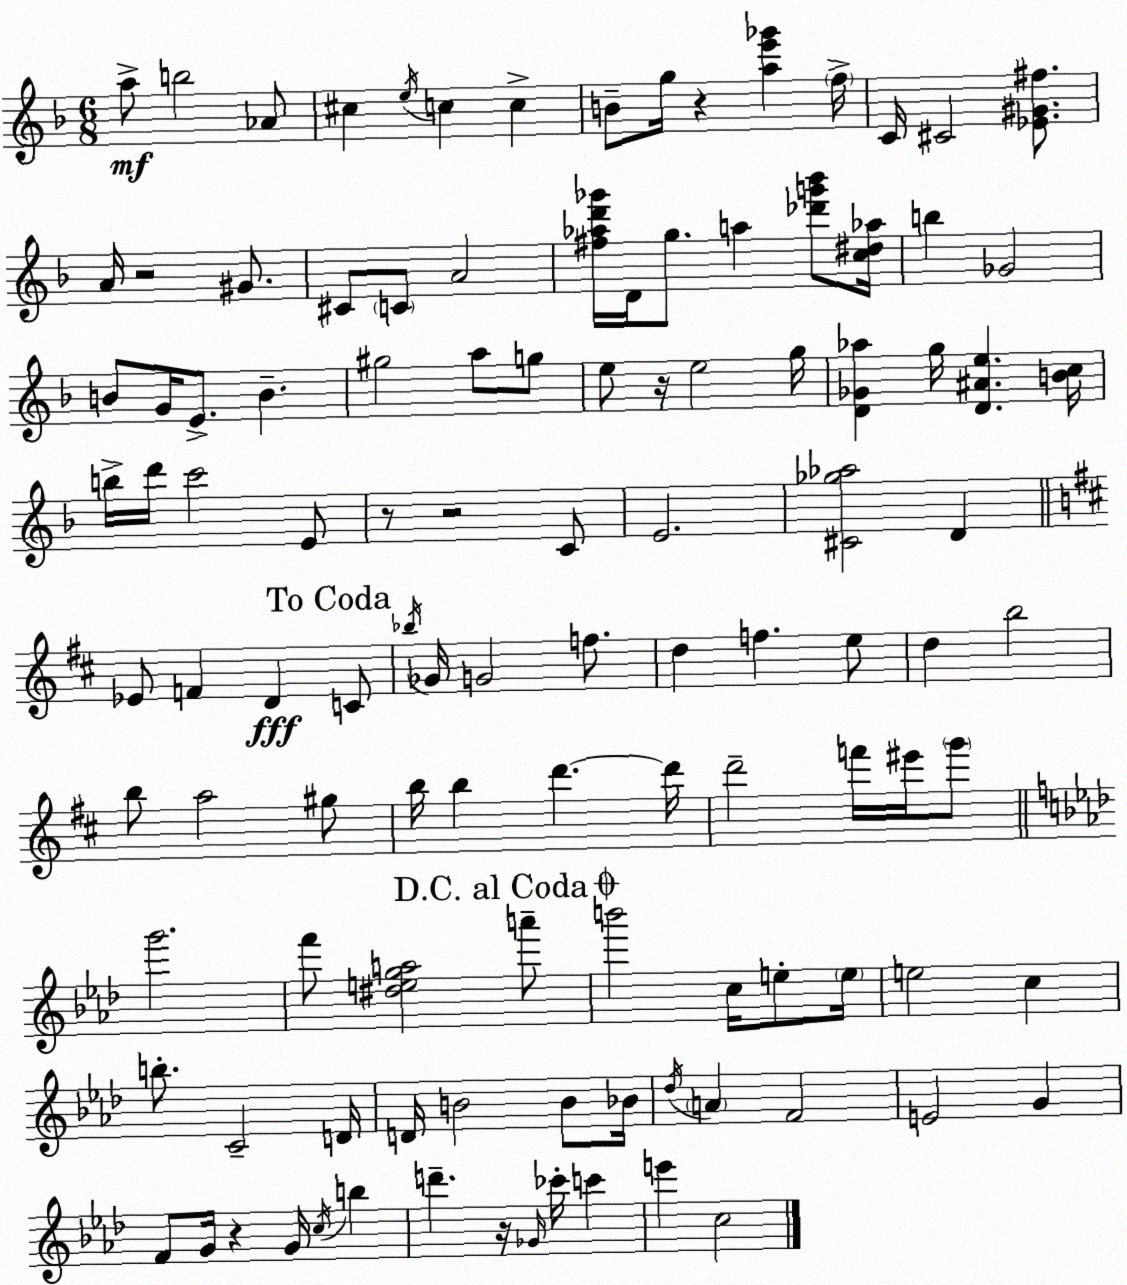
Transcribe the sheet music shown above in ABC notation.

X:1
T:
M:6/8
L:1/8
K:Dm
!mf!!accent!a =b4 _A | ^c2 {/e/2} =c2 !accent!=c2 | !tenuto!=B g/2 z2 [ae'_g']2 !accent!f/2 | C/2 ^C4 [_E^G^f]3/2 |
A/2 z4 ^G3/2 | ^C =C A4 | [^f_ad'_g']/2 D/2 =g3/2 =a2 [_d'=g'b'] [c^d_a]/2 | =b2 _G4 |
=B G/2 !accent!E3/2 !tenuto!=B3 | ^g4 a =g | e z/2 e4 g/2 | [D_G_a]2 =g/2 [D^Ae]3 [=Bc]/2 |
!accent!=b/2 d'/2 c'4 E | z z4 C | E6 | [^C_g_a]4 D2 ||
K:D
_E =F2 !fff!D2 =C "^To Coda"| {/_b/2} _G/2 =G4 =f3/2 | d2 =f3 e | d2 b4 |
b a4 ^g | b/2 b2 d'3- d'/2 | !tenuto!d'4 =f'/2 ^e'/2 g' ||
K:Ab
g'6 | f' [^d=eg=a]4 !tenuto!=a' "^D.C. al Coda"| !coda!=b'4 c/2 .=e =e/2 | =e4 c2 |
.=b3/2 !tenuto!C4 =D/2 | =D/2 =B4 =B _B/2 | {/d/2} =A2 F4 | =E4 G2 |
F G/2 z2 G/2 {/c/2} =b2 | !tenuto!=d'3 z/2 {_G/2} ._c'/2 =c'2 | =e'2 c4 |]